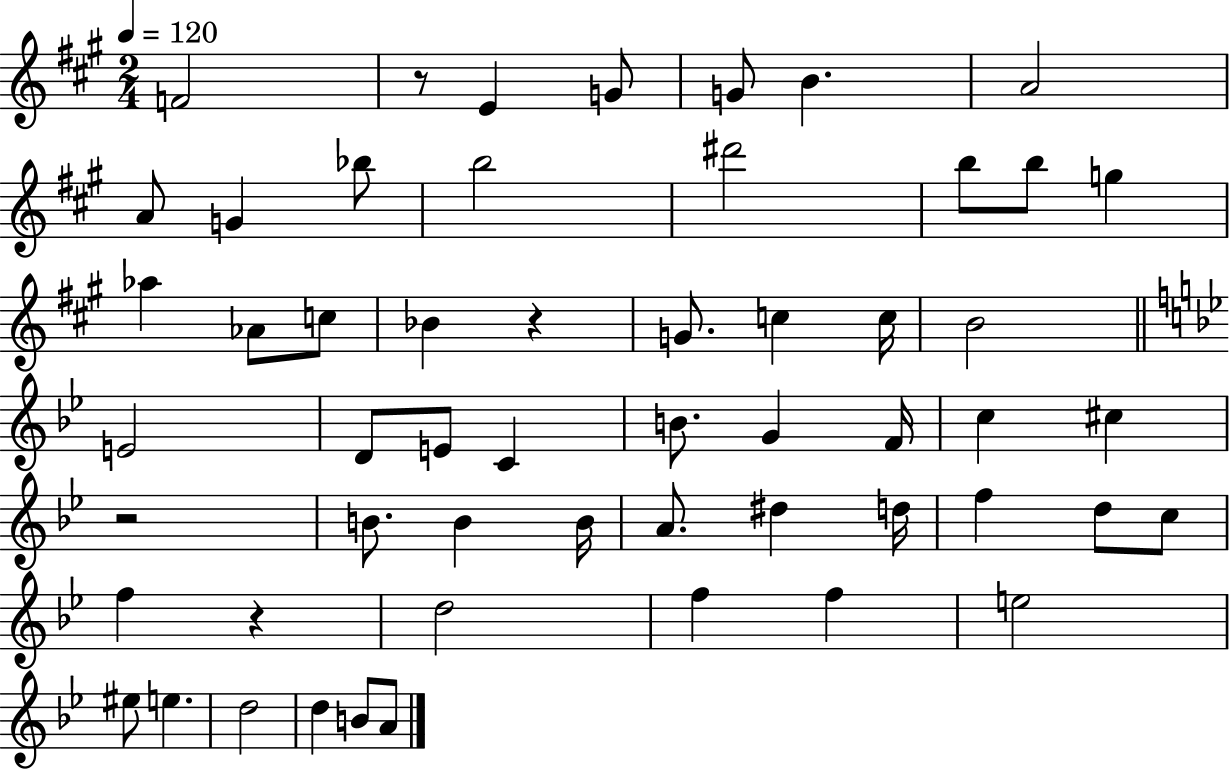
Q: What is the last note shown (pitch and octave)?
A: A4